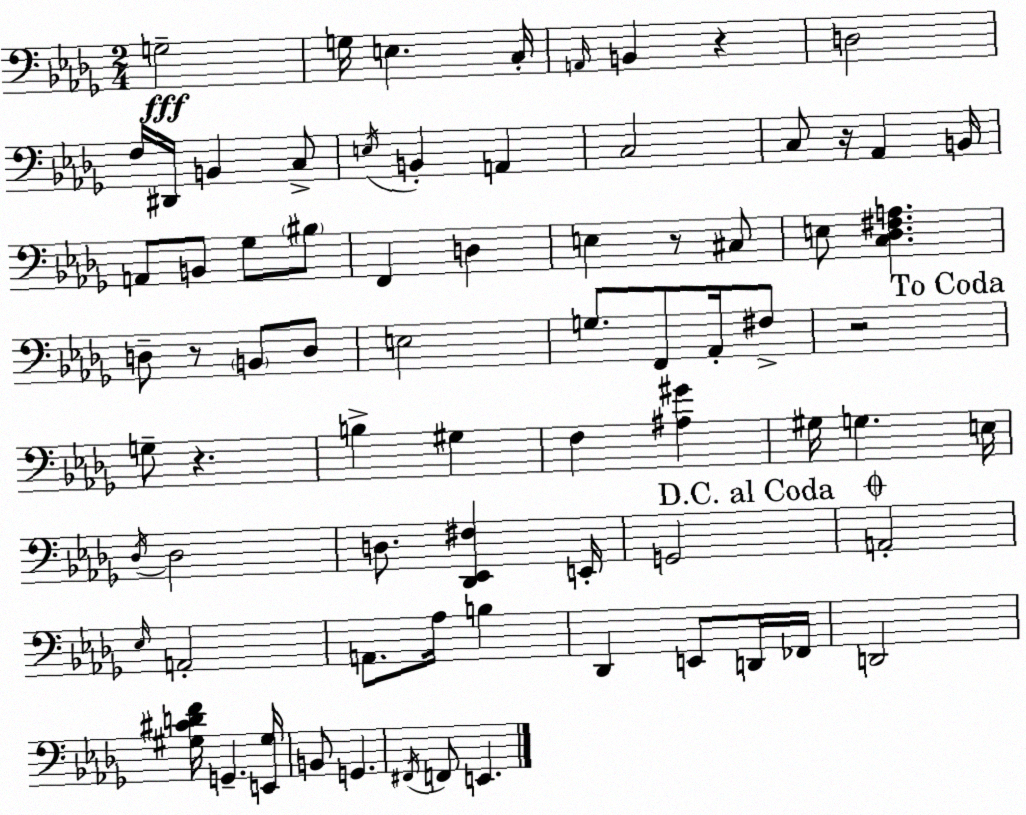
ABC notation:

X:1
T:
M:2/4
L:1/8
K:Bbm clef=bass
!fff!!tenuto!=G,4 | =G,/2 =E,3 .C,/2 | {=A,,/2} =B,,2 z2 | =D,4 |
F,/2 ^D,,/2 =B,,2 !accent!C, | {/=E,/2} .=B,,2 =A,,2 | C,4 | C, z/2 A,,2 =B,,/2 |
=A,, =B,, G, ^B, | F,,2 =D,2 | =E,2 z ^C, | =E, [C,D,^F,=A,]3 |
!tenuto!=D, z =B,, =D, | =E,4 | =G,3/2 F,, .A,,/2 !accent!^F, | z4 "^To Coda"|
!tenuto!=G, z3 | !accent!=B,2 ^G,2 | F,2 [^A,^G]2 | ^G,/2 =G,3 =E,/2 |
{/D,/2} D,4 | =D,3/2 [_D,,E,,^F,]2 .=E,,/2 | =G,,4 "^D.C. al Coda"| !coda!.=A,,4 |
{E,/2} .=A,,4 | =A,,3/2 _A,/2 =B,2 | D,,2 =E,, =D,,/2 _F,,/2 | =D,,4 |
[^G,^C=DF]/2 !tenuto!=G,,3 [=E,,^G,]/2 | =B,, =G,,3 | {/^F,,/2} =F,, =E,,3 |]